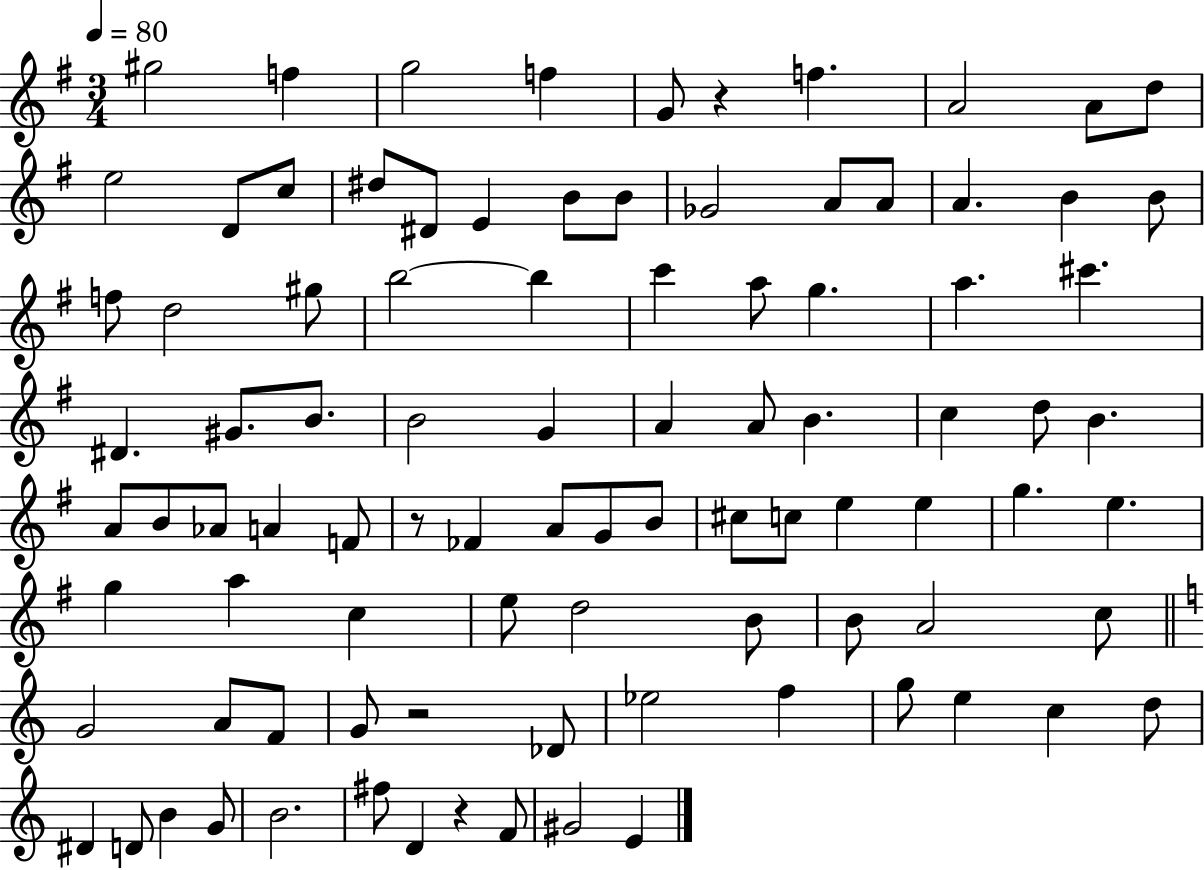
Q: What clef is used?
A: treble